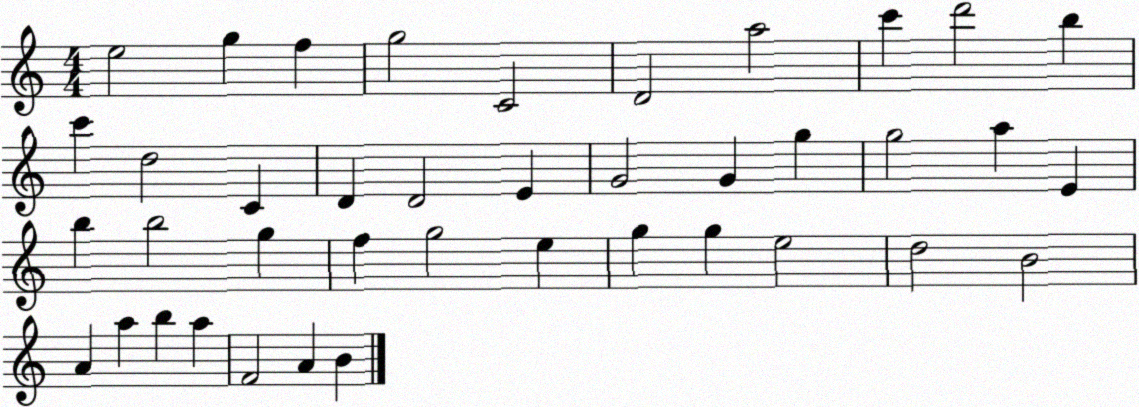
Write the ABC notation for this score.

X:1
T:
M:4/4
L:1/8
K:C
e4 g2 f2 | g4 C4 | D4 a4 | c'2 d'4 b2 |
c'2 d4 C2 | D2 D4 E2 | G4 G2 g2 | g4 a2 E2 |
b2 b4 g2 | f2 g4 e2 | g2 g2 e4 | d4 B4 |
A2 a2 b2 a2 | F4 A2 B2 |]